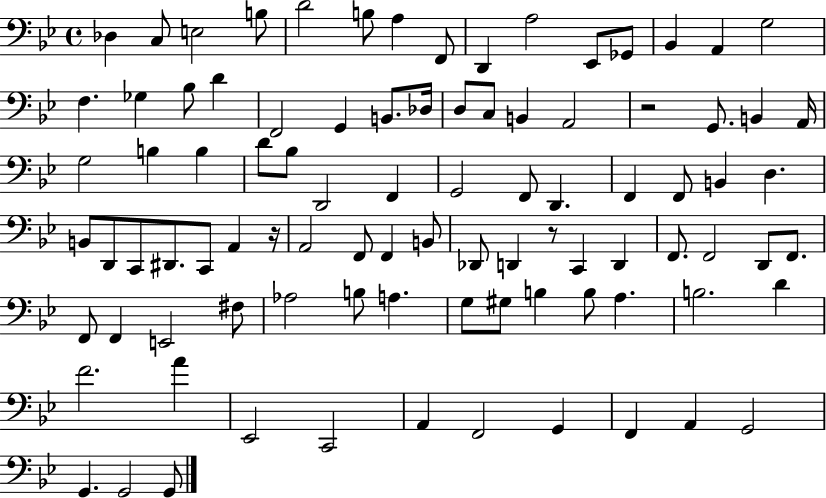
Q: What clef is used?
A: bass